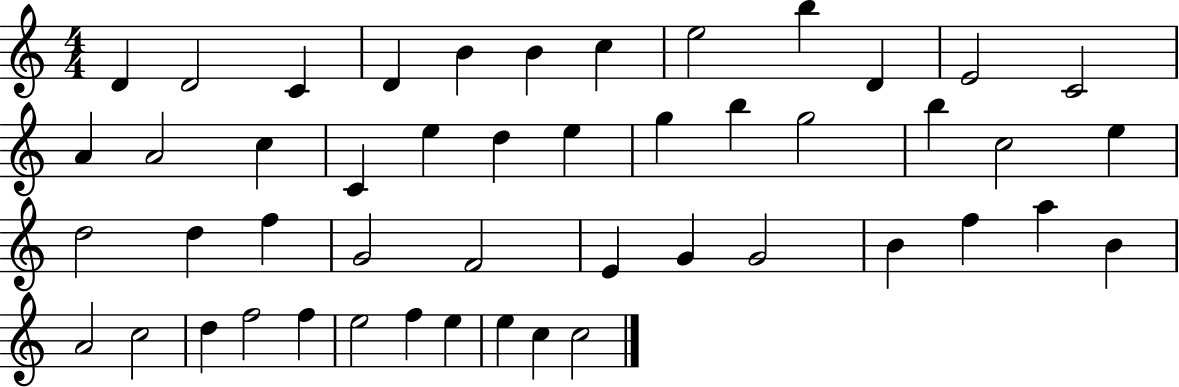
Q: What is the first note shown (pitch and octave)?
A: D4